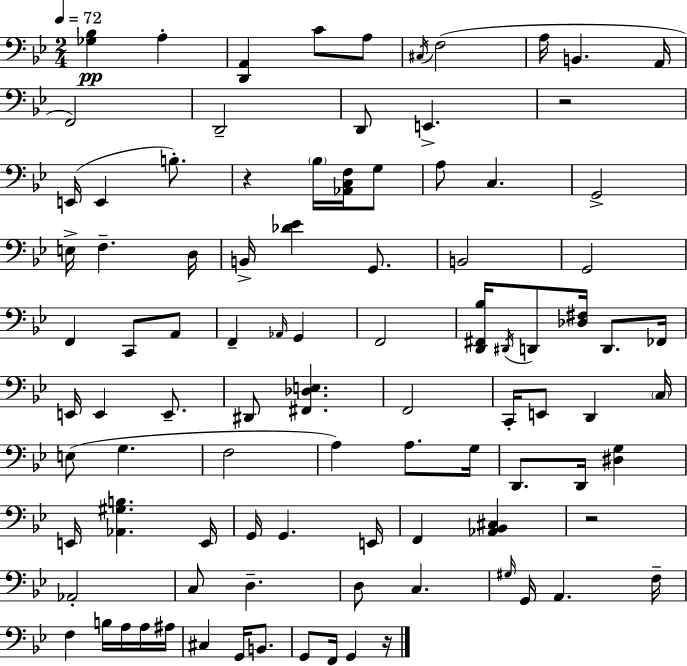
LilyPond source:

{
  \clef bass
  \numericTimeSignature
  \time 2/4
  \key g \minor
  \tempo 4 = 72
  <ges bes>4\pp a4-. | <d, a,>4 c'8 a8 | \acciaccatura { cis16 } f2( | a16 b,4. a,16 | \break f,2) | d,2-- | d,8 e,4.-> | r2 | \break e,16( e,4 b8.-.) | r4 \parenthesize bes16 <aes, c f>16 g8 | a8 c4. | g,2-> | \break e16-> f4.-- d16 | b,16-> <des' ees'>4 g,8. | b,2 | g,2 | \break f,4 c,8 a,8 | f,4-- \grace { aes,16 } g,4 | f,2 | <d, fis, bes>16 \acciaccatura { dis,16 } d,8 <des fis>16 d,8. fes,16 | \break e,16 e,4 e,8.-- | dis,8 <fis, des e>4. | f,2 | c,16-. e,8 d,4 \parenthesize c16 | \break e8( g4. | f2 | a4) a8. g16 | d,8. d,16 <dis g>4 | \break e,16 <aes, gis b>4. e,16 | g,16 g,4. e,16 | f,4 <aes, bes, cis>4 | r2 | \break aes,2-. | c8 d4.-- | d8 c4. | \grace { gis16 } g,16 a,4. f16-- | \break f4 b16 a16 a16 ais16 | cis4 g,16 b,8. | g,8 f,16 g,4 r16 | \bar "|."
}